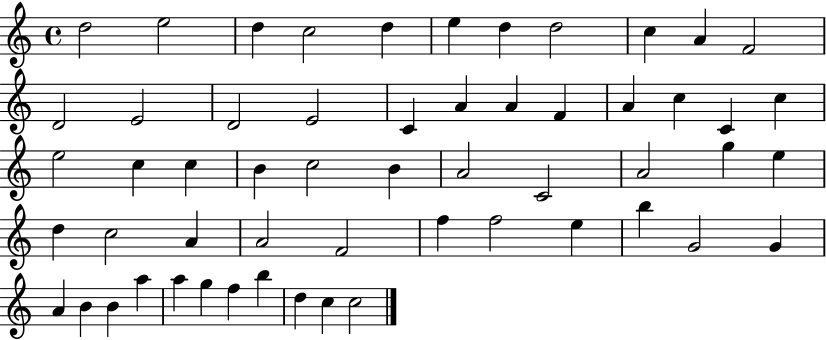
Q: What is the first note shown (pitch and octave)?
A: D5